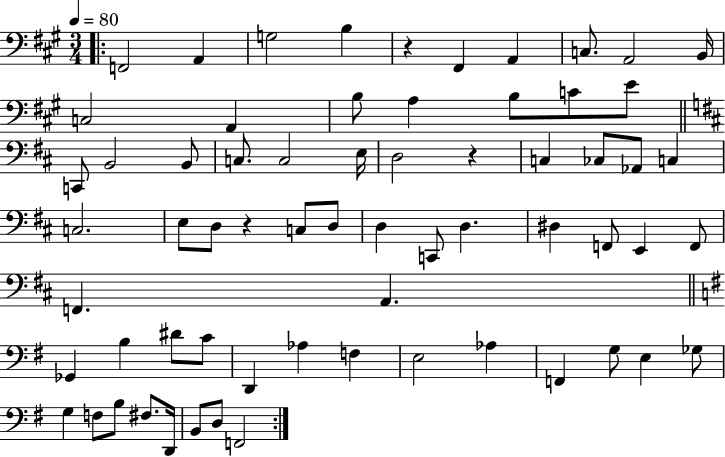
F2/h A2/q G3/h B3/q R/q F#2/q A2/q C3/e. A2/h B2/s C3/h A2/q B3/e A3/q B3/e C4/e E4/e C2/e B2/h B2/e C3/e. C3/h E3/s D3/h R/q C3/q Cb3/e Ab2/e C3/q C3/h. E3/e D3/e R/q C3/e D3/e D3/q C2/e D3/q. D#3/q F2/e E2/q F2/e F2/q. A2/q. Gb2/q B3/q D#4/e C4/e D2/q Ab3/q F3/q E3/h Ab3/q F2/q G3/e E3/q Gb3/e G3/q F3/e B3/e F#3/e. D2/s B2/e D3/e F2/h